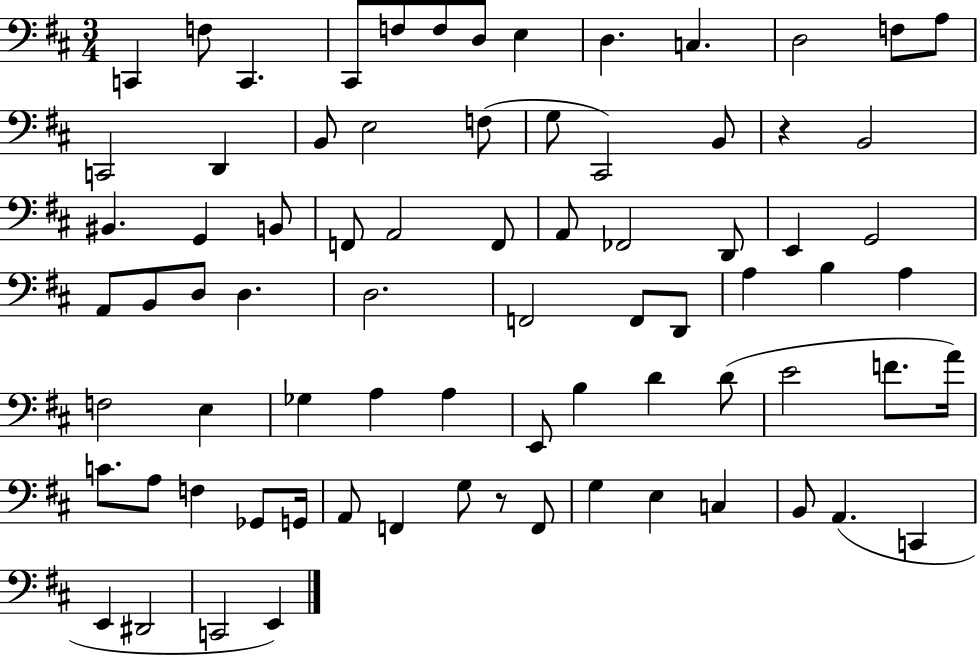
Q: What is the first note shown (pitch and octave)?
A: C2